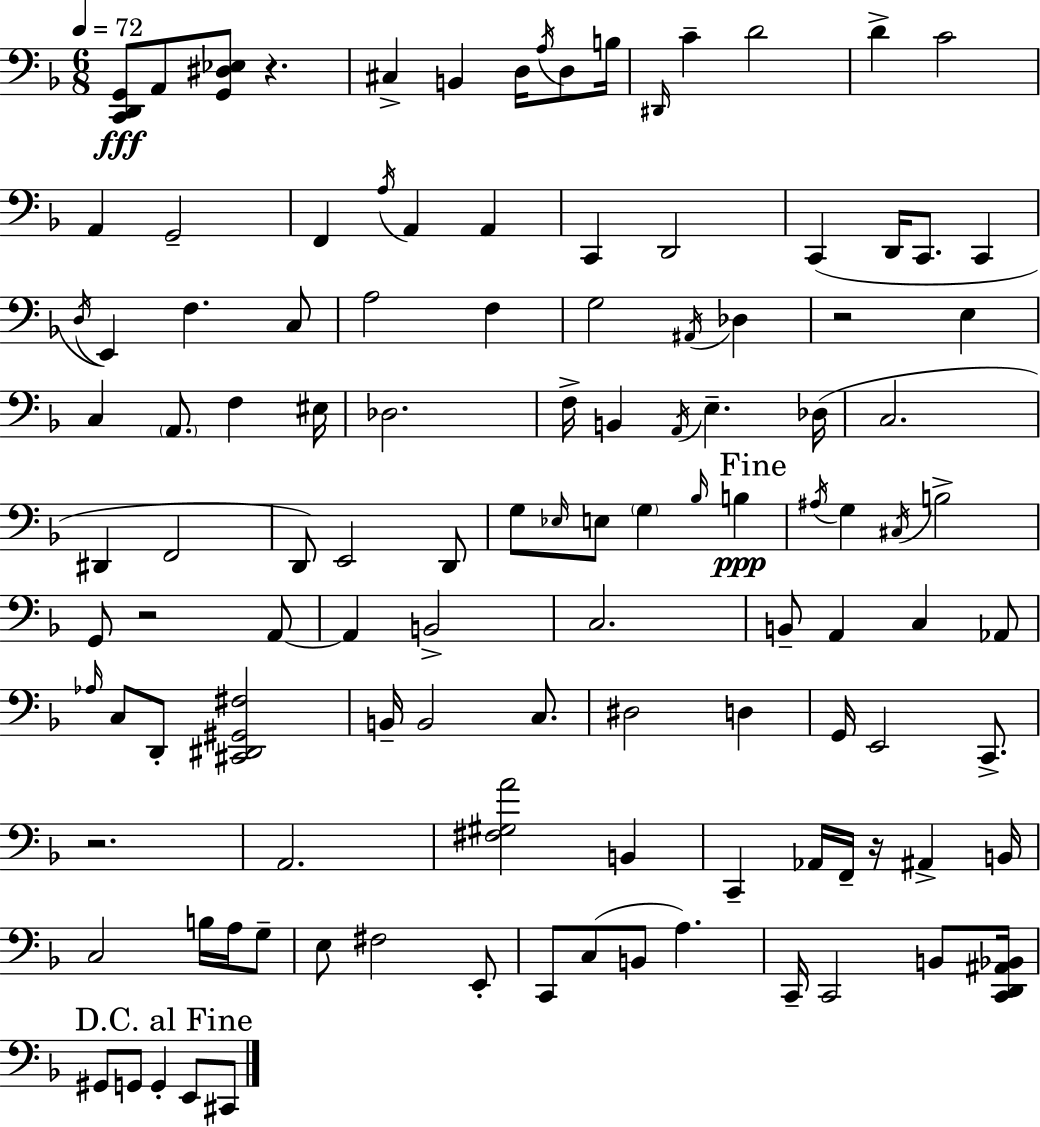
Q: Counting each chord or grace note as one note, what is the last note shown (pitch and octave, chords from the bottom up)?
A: C#2